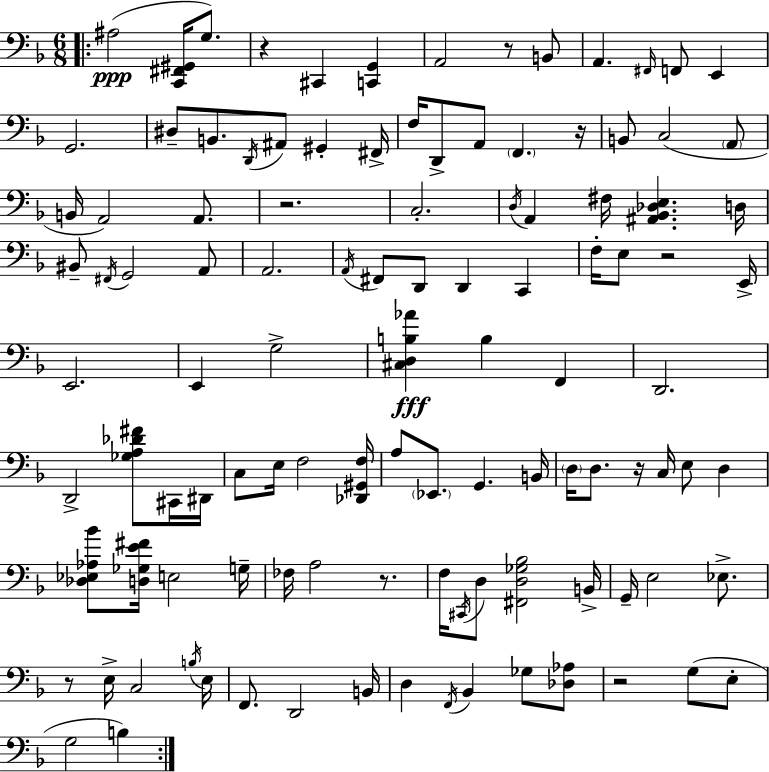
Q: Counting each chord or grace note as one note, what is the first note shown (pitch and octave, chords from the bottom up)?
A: A#3